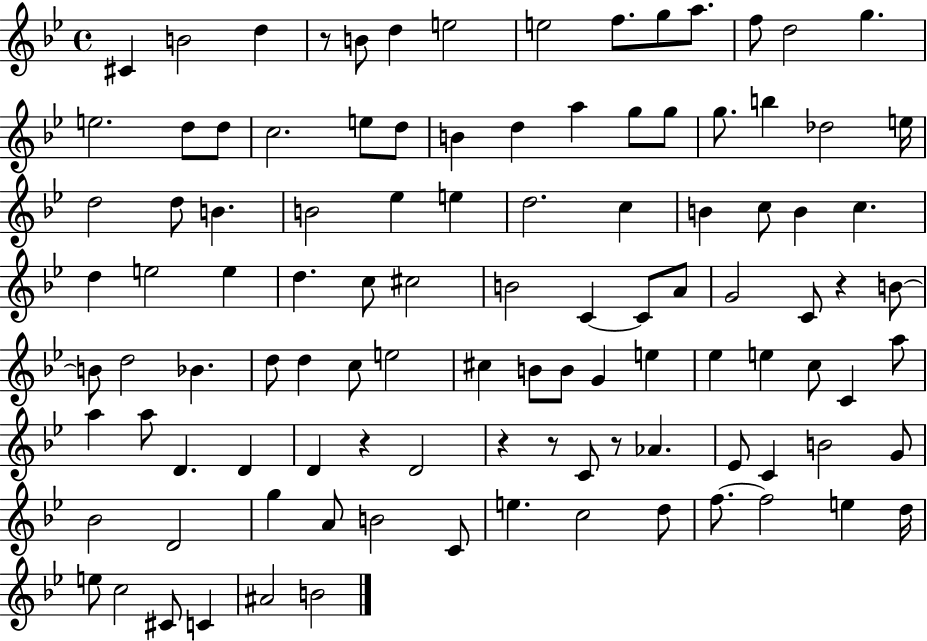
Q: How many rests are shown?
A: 6